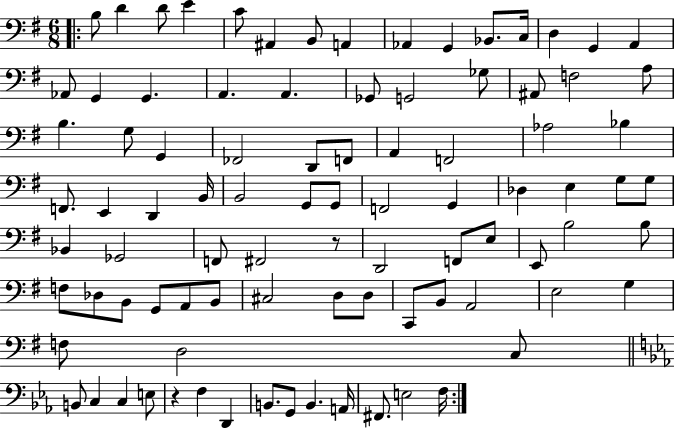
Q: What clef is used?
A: bass